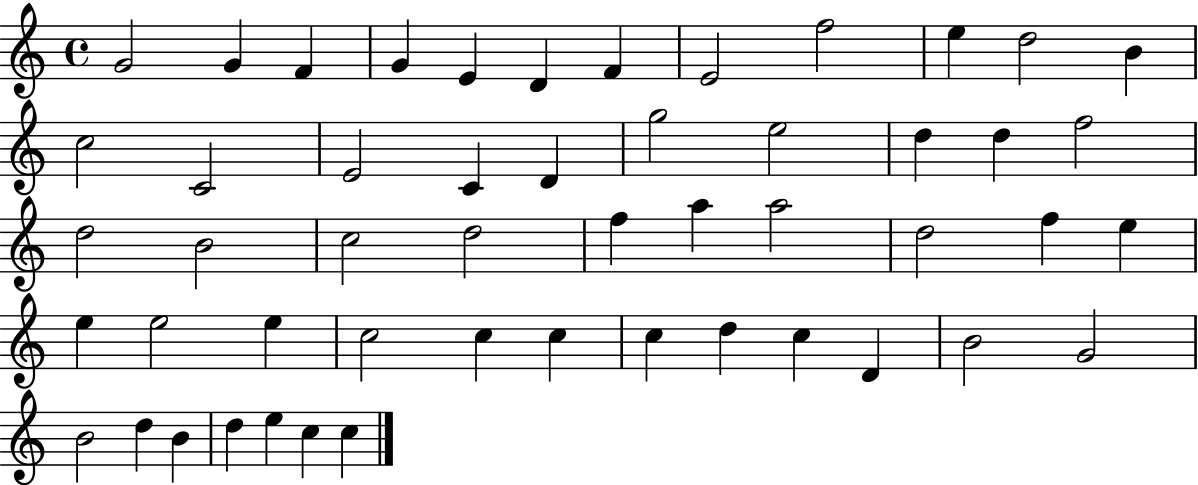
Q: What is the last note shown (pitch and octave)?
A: C5